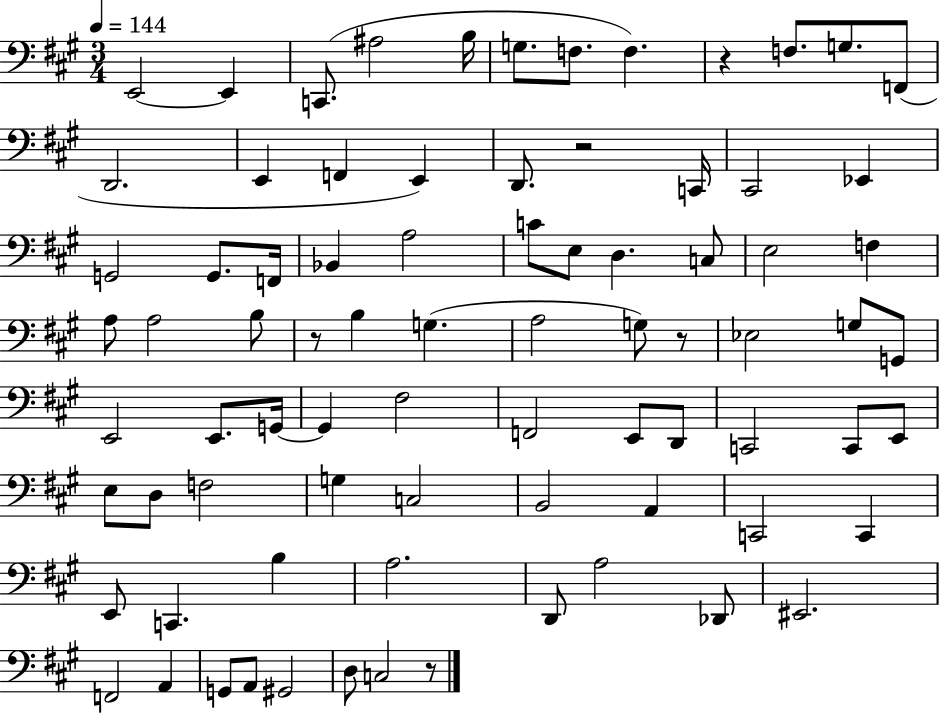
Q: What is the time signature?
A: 3/4